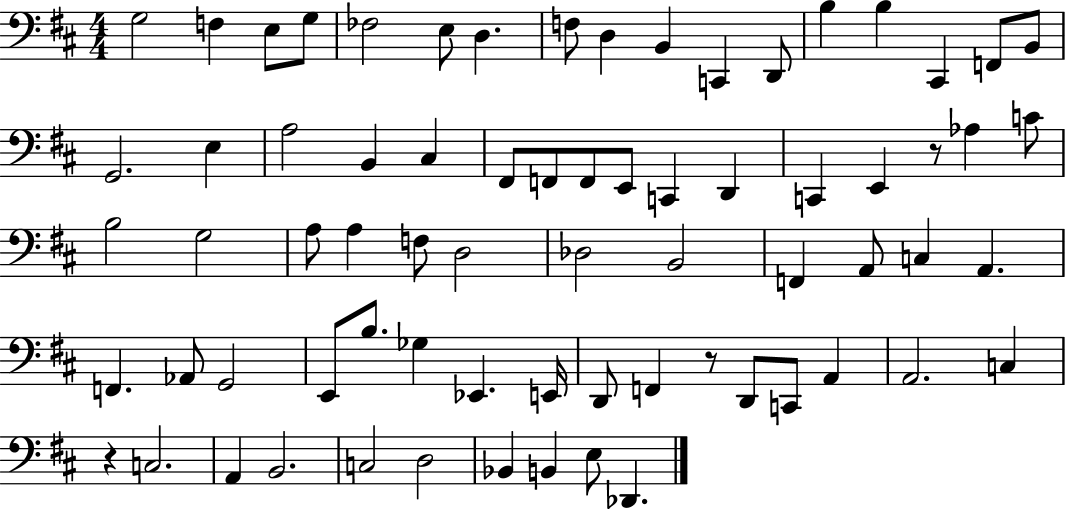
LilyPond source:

{
  \clef bass
  \numericTimeSignature
  \time 4/4
  \key d \major
  g2 f4 e8 g8 | fes2 e8 d4. | f8 d4 b,4 c,4 d,8 | b4 b4 cis,4 f,8 b,8 | \break g,2. e4 | a2 b,4 cis4 | fis,8 f,8 f,8 e,8 c,4 d,4 | c,4 e,4 r8 aes4 c'8 | \break b2 g2 | a8 a4 f8 d2 | des2 b,2 | f,4 a,8 c4 a,4. | \break f,4. aes,8 g,2 | e,8 b8. ges4 ees,4. e,16 | d,8 f,4 r8 d,8 c,8 a,4 | a,2. c4 | \break r4 c2. | a,4 b,2. | c2 d2 | bes,4 b,4 e8 des,4. | \break \bar "|."
}